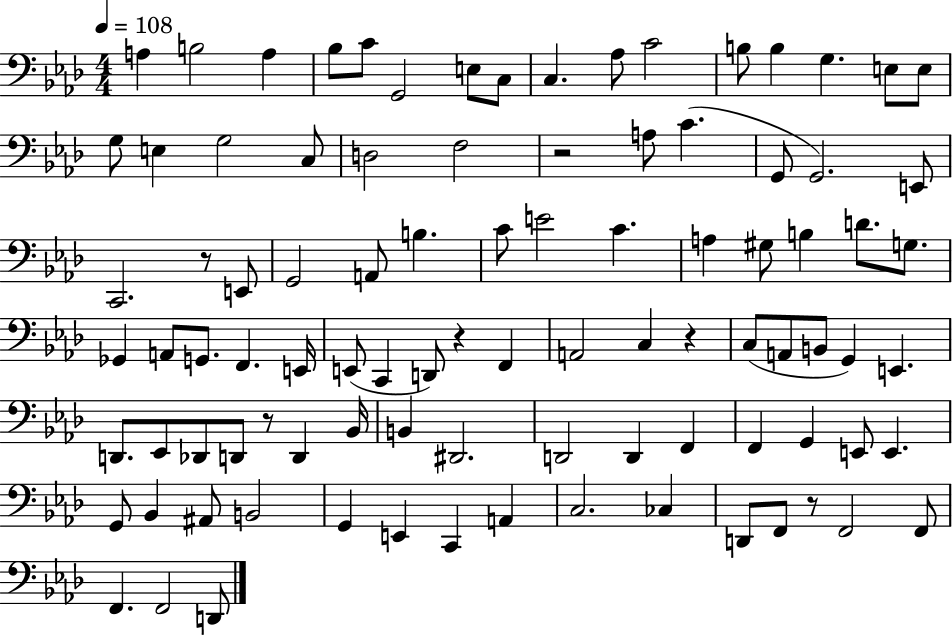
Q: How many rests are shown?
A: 6